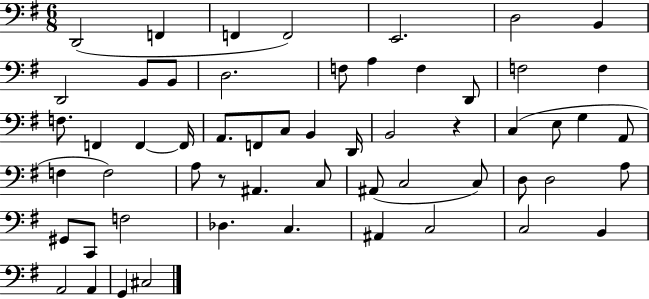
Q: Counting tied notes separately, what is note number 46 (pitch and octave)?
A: Db3